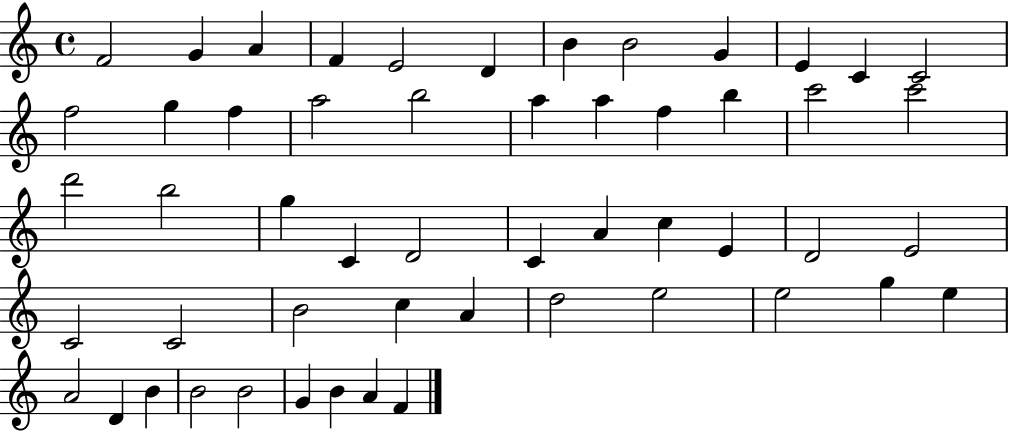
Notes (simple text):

F4/h G4/q A4/q F4/q E4/h D4/q B4/q B4/h G4/q E4/q C4/q C4/h F5/h G5/q F5/q A5/h B5/h A5/q A5/q F5/q B5/q C6/h C6/h D6/h B5/h G5/q C4/q D4/h C4/q A4/q C5/q E4/q D4/h E4/h C4/h C4/h B4/h C5/q A4/q D5/h E5/h E5/h G5/q E5/q A4/h D4/q B4/q B4/h B4/h G4/q B4/q A4/q F4/q